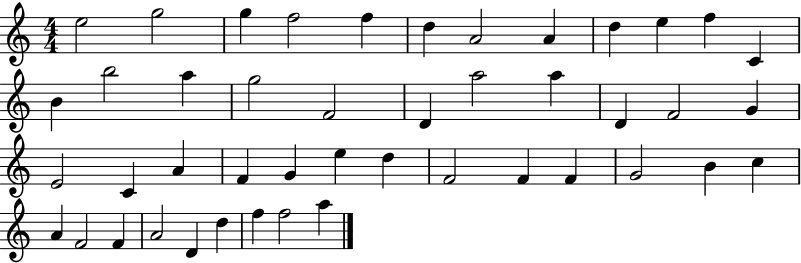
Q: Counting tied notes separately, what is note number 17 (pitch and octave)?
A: F4